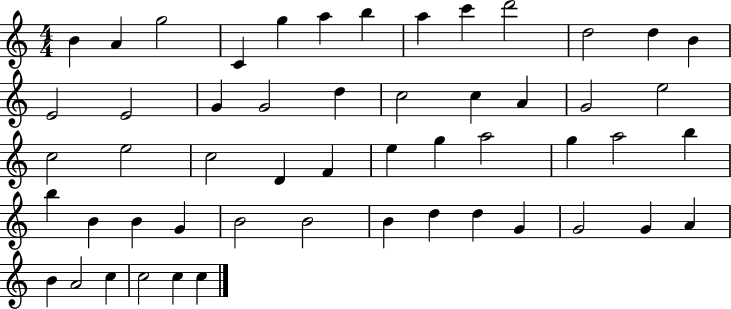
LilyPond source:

{
  \clef treble
  \numericTimeSignature
  \time 4/4
  \key c \major
  b'4 a'4 g''2 | c'4 g''4 a''4 b''4 | a''4 c'''4 d'''2 | d''2 d''4 b'4 | \break e'2 e'2 | g'4 g'2 d''4 | c''2 c''4 a'4 | g'2 e''2 | \break c''2 e''2 | c''2 d'4 f'4 | e''4 g''4 a''2 | g''4 a''2 b''4 | \break b''4 b'4 b'4 g'4 | b'2 b'2 | b'4 d''4 d''4 g'4 | g'2 g'4 a'4 | \break b'4 a'2 c''4 | c''2 c''4 c''4 | \bar "|."
}